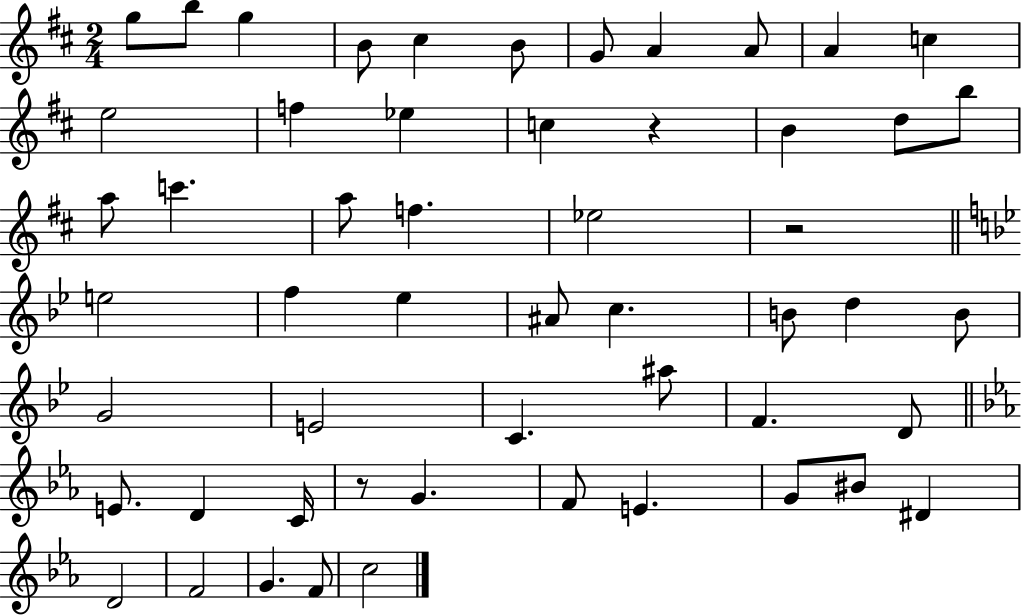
{
  \clef treble
  \numericTimeSignature
  \time 2/4
  \key d \major
  g''8 b''8 g''4 | b'8 cis''4 b'8 | g'8 a'4 a'8 | a'4 c''4 | \break e''2 | f''4 ees''4 | c''4 r4 | b'4 d''8 b''8 | \break a''8 c'''4. | a''8 f''4. | ees''2 | r2 | \break \bar "||" \break \key g \minor e''2 | f''4 ees''4 | ais'8 c''4. | b'8 d''4 b'8 | \break g'2 | e'2 | c'4. ais''8 | f'4. d'8 | \break \bar "||" \break \key ees \major e'8. d'4 c'16 | r8 g'4. | f'8 e'4. | g'8 bis'8 dis'4 | \break d'2 | f'2 | g'4. f'8 | c''2 | \break \bar "|."
}